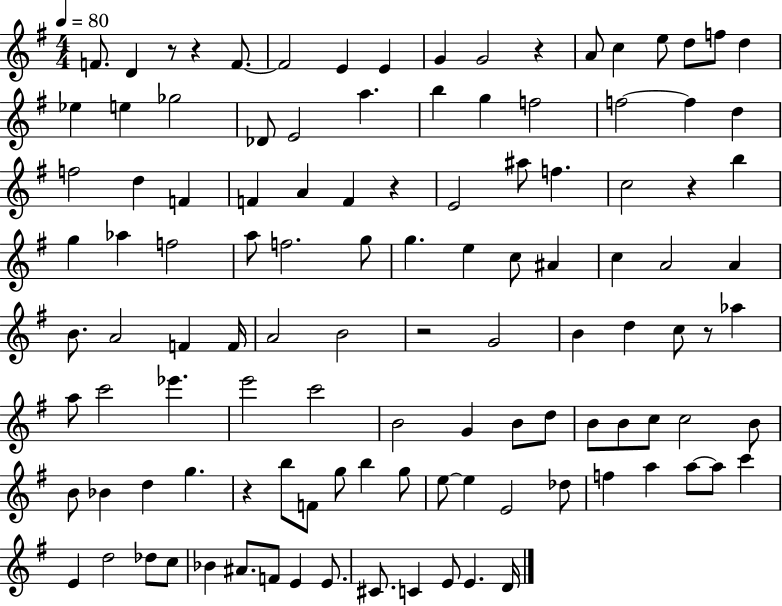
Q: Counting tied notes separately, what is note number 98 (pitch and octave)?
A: Bb4